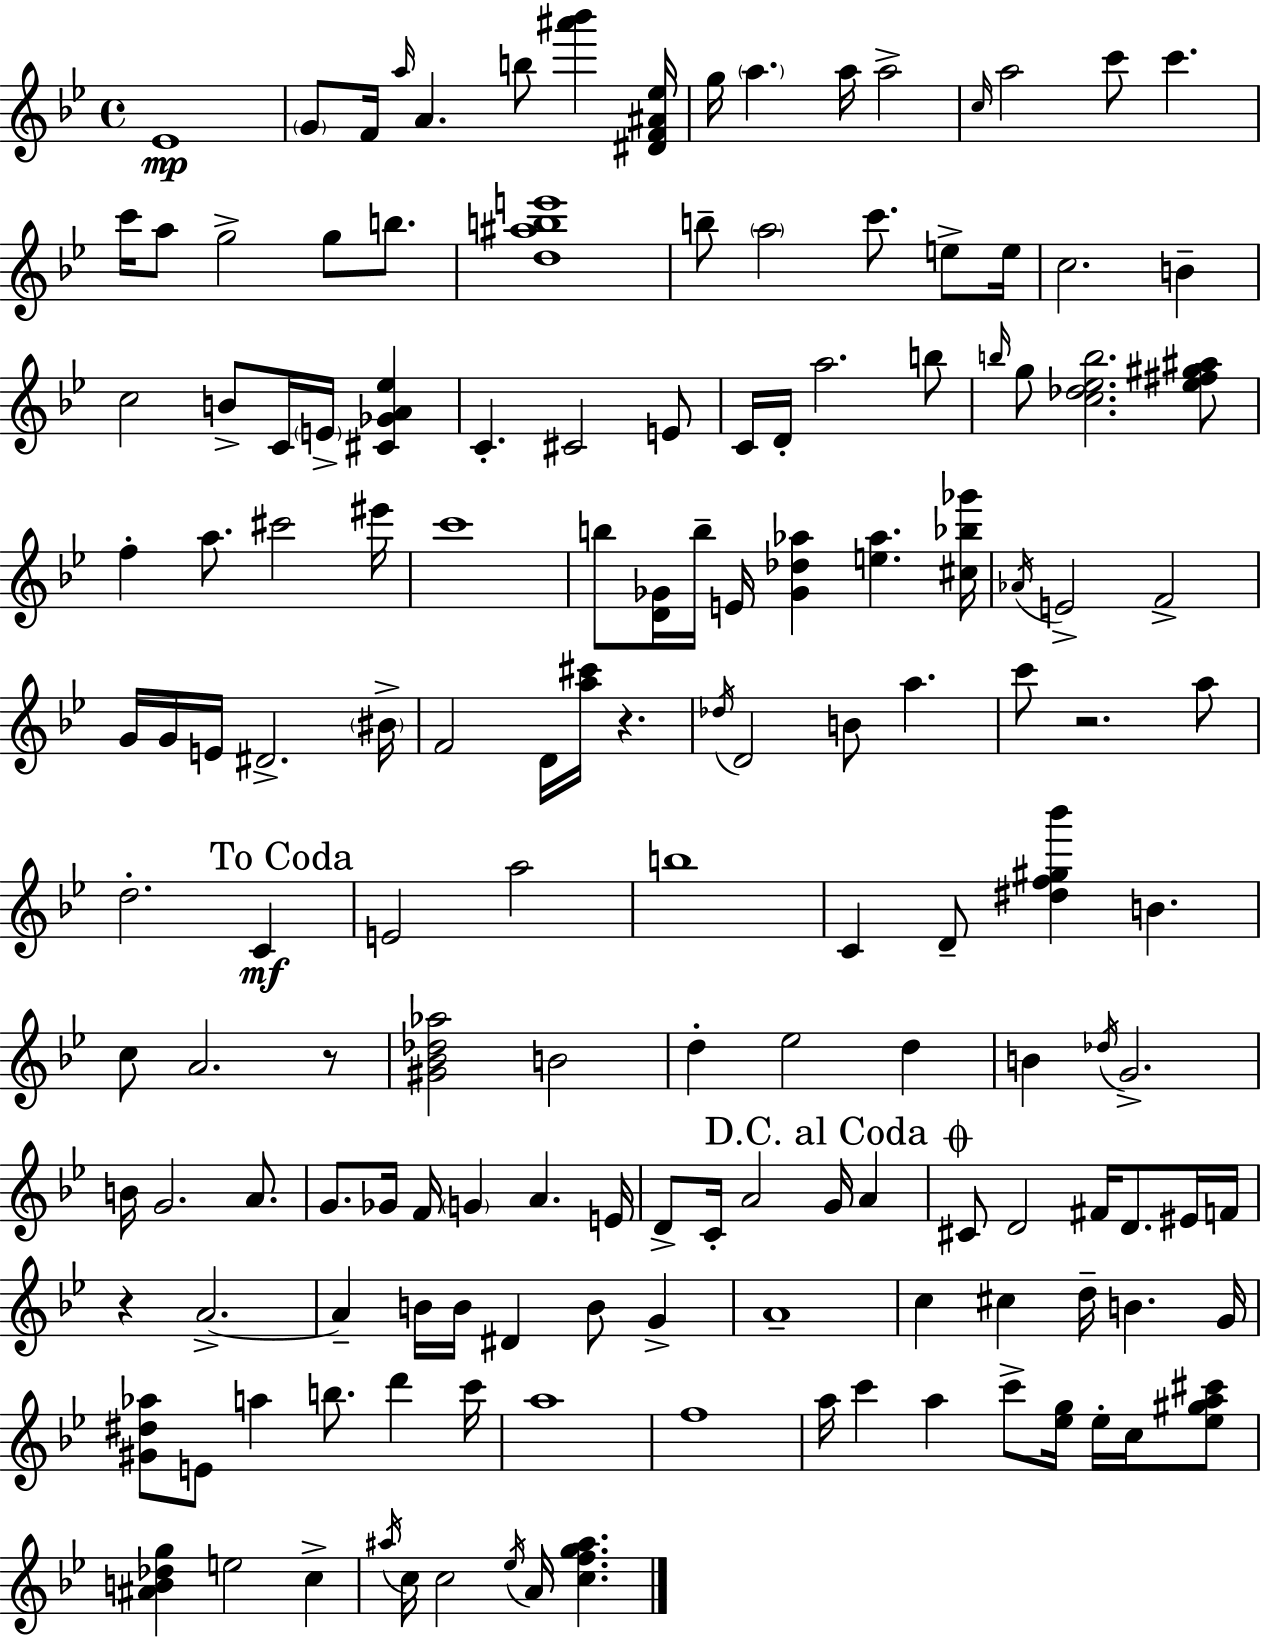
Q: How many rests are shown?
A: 4